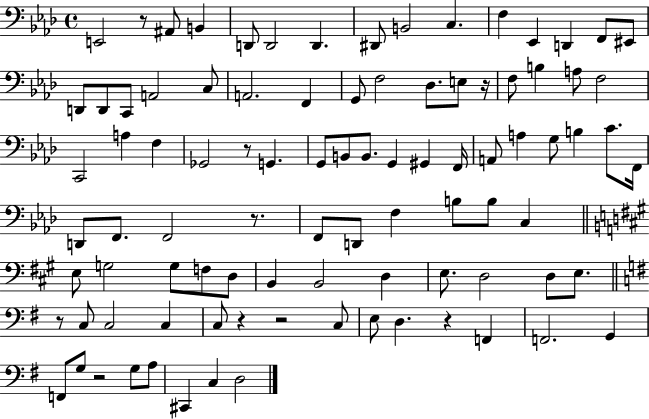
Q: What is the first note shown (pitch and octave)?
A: E2